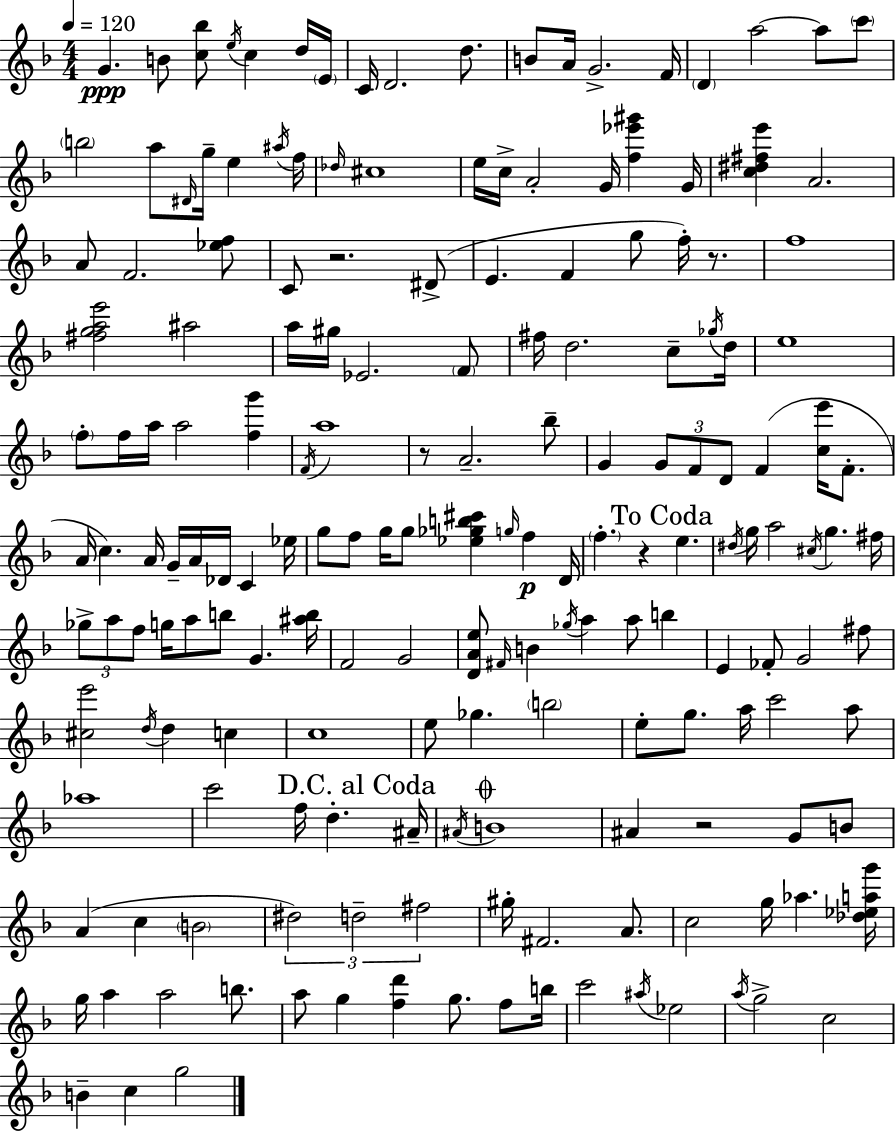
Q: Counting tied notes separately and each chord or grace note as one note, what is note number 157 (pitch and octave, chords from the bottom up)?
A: A5